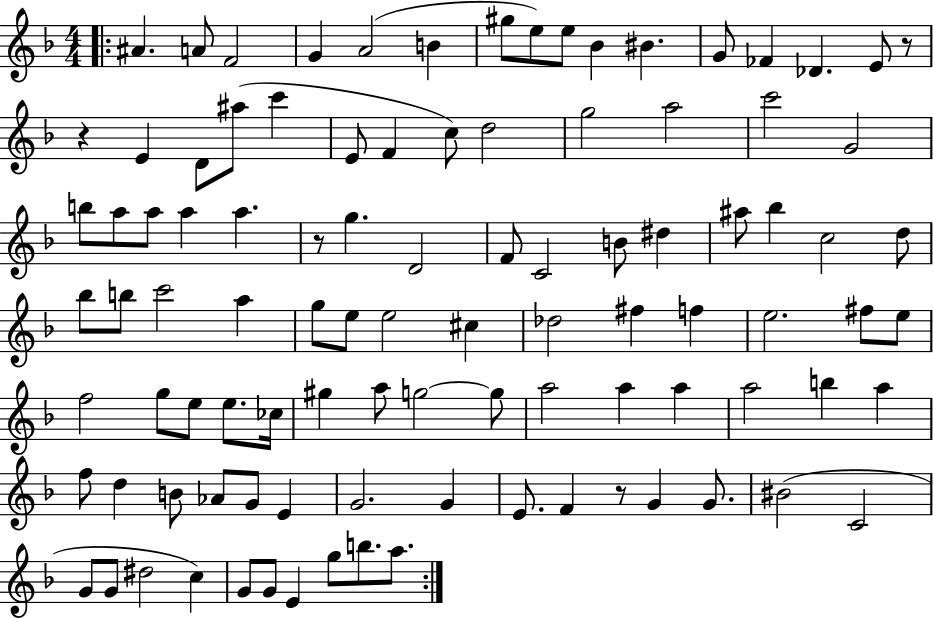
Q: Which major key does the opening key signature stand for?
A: F major